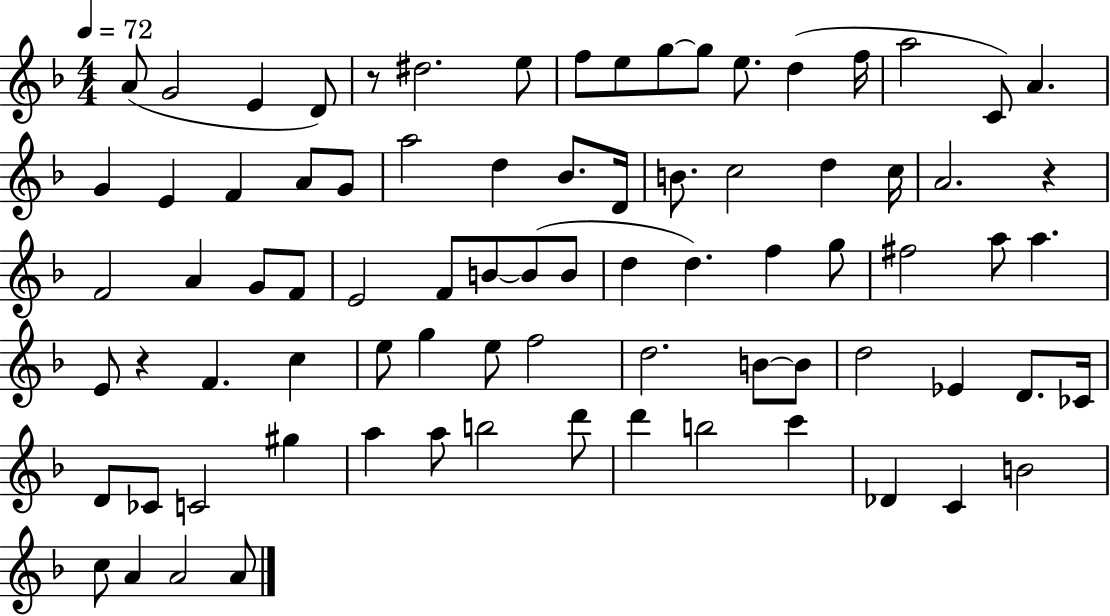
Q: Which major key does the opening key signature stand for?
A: F major